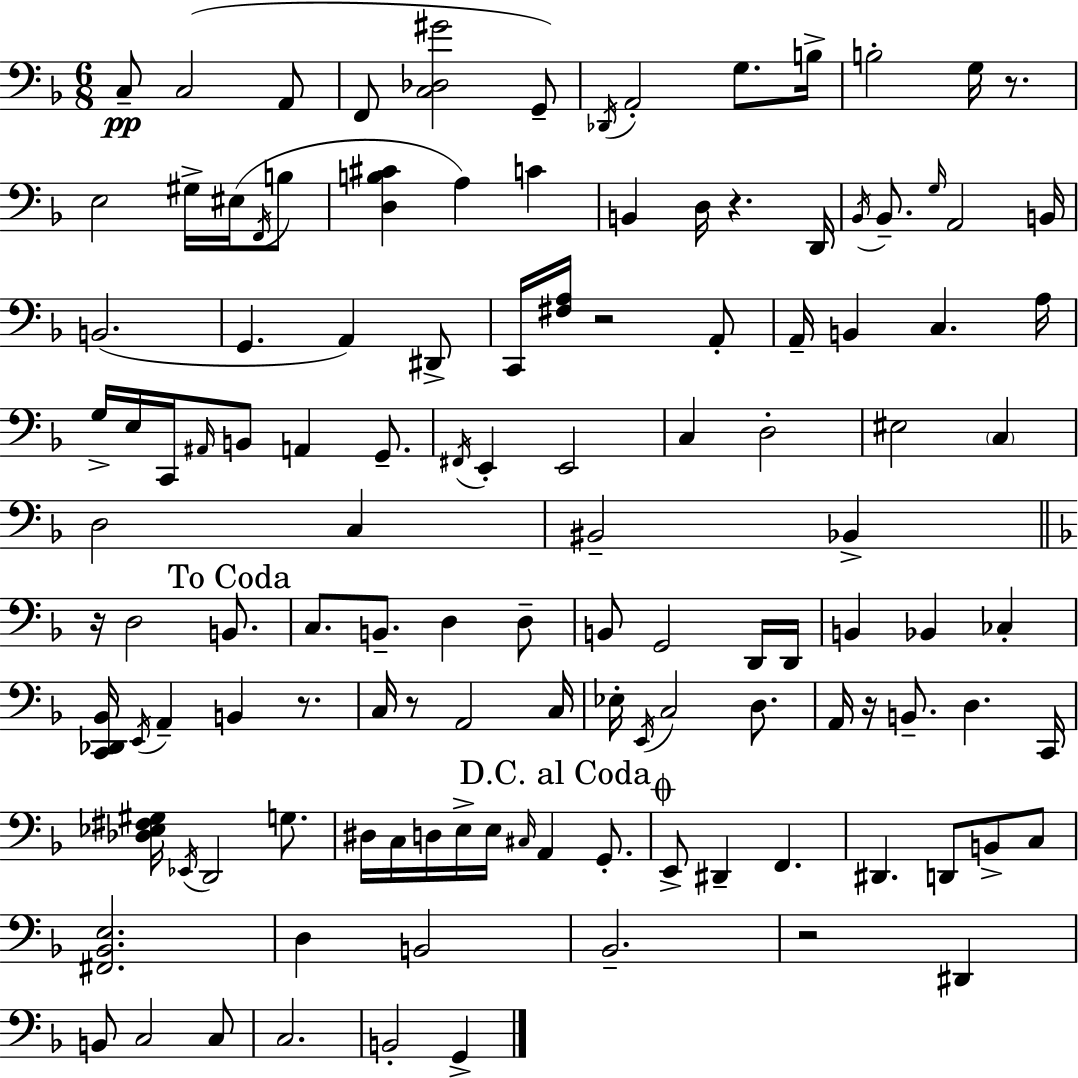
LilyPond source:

{
  \clef bass
  \numericTimeSignature
  \time 6/8
  \key f \major
  c8--\pp c2( a,8 | f,8 <c des gis'>2 g,8--) | \acciaccatura { des,16 } a,2-. g8. b16-> | b2-. g16 r8. | \break e2 gis16-> eis16( \acciaccatura { f,16 } b8 | <d b cis'>4 a4) c'4 | b,4 d16 r4. d,16 | \acciaccatura { bes,16 } bes,8.-- \grace { g16 } a,2 b,16 | \break b,2.( | g,4. a,4) dis,8-> | c,16 <fis a>16 r2 a,8-. | a,16-- b,4 c4. a16 | \break g16-> e16 c,16 \grace { ais,16 } b,8 a,4 g,8.-- | \acciaccatura { fis,16 } e,4-. e,2 | c4 d2-. | eis2 \parenthesize c4 | \break d2 c4 | bis,2-- bes,4-> | \bar "||" \break \key f \major r16 d2 b,8. | \once \override Score.RehearsalMark.break-visibility = #begin-of-line-invisible \once \override Score.RehearsalMark.self-alignment-X = #RIGHT \mark "To Coda" c8. b,8.-- d4 d8-- | b,8 g,2 d,16 d,16 | b,4 bes,4 ces4-. | \break <c, des, bes,>16 \acciaccatura { e,16 } a,4-- b,4 r8. | c16 r8 a,2 c16 | ees16-. \acciaccatura { e,16 } c2 d8. | a,16 r16 b,8.-- d4. c,16 | \break <des ees fis gis>16 \acciaccatura { ees,16 } d,2 g8. | dis16 c16 d16 e16-> e16 \grace { cis16 } a,4 g,8.-. | \once \override Score.RehearsalMark.break-visibility = #begin-of-line-invisible \once \override Score.RehearsalMark.self-alignment-X = #RIGHT \mark "D.C. al Coda" <>^\markup { \musicglyph "scripts.coda" } e,8-> dis,4-- f,4. | dis,4. d,8 b,8-> c8 | \break <fis, bes, e>2. | d4 b,2 | bes,2.-- | r2 dis,4 | \break b,8 c2 c8 | c2. | b,2-. g,4-> | \bar "|."
}